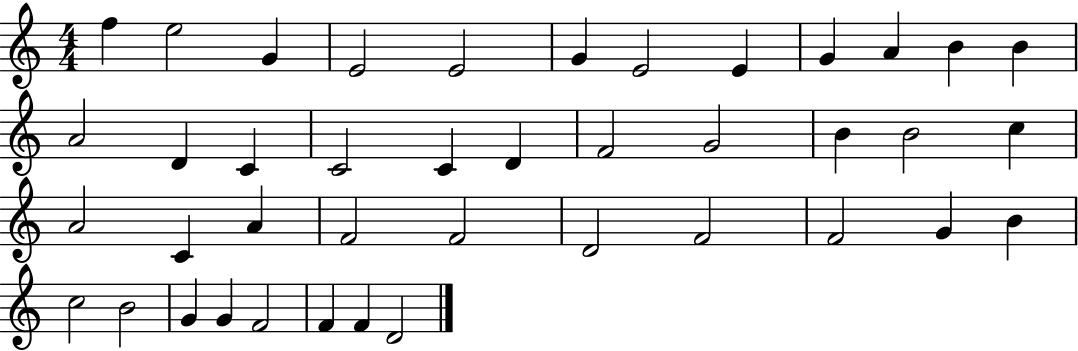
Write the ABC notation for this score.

X:1
T:
M:4/4
L:1/8
K:C
f2 e4 G2 | E4 E4 | G2 E4 E2 | G2 A2 B2 B2 |
A4 D2 C2 | C4 C2 D2 | F4 G4 | B2 B4 c2 |
A4 C2 A2 | F4 F4 | D4 F4 | F4 G2 B2 |
c4 B4 | G2 G2 F4 | F2 F2 D4 |]